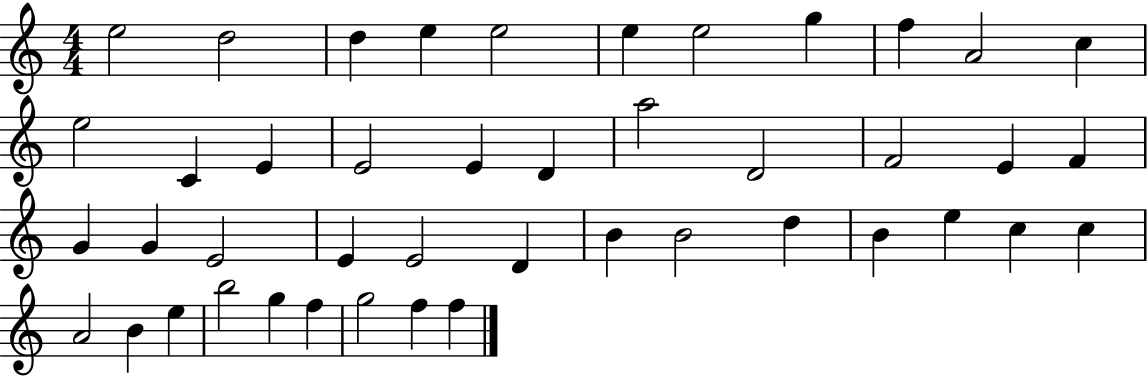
{
  \clef treble
  \numericTimeSignature
  \time 4/4
  \key c \major
  e''2 d''2 | d''4 e''4 e''2 | e''4 e''2 g''4 | f''4 a'2 c''4 | \break e''2 c'4 e'4 | e'2 e'4 d'4 | a''2 d'2 | f'2 e'4 f'4 | \break g'4 g'4 e'2 | e'4 e'2 d'4 | b'4 b'2 d''4 | b'4 e''4 c''4 c''4 | \break a'2 b'4 e''4 | b''2 g''4 f''4 | g''2 f''4 f''4 | \bar "|."
}